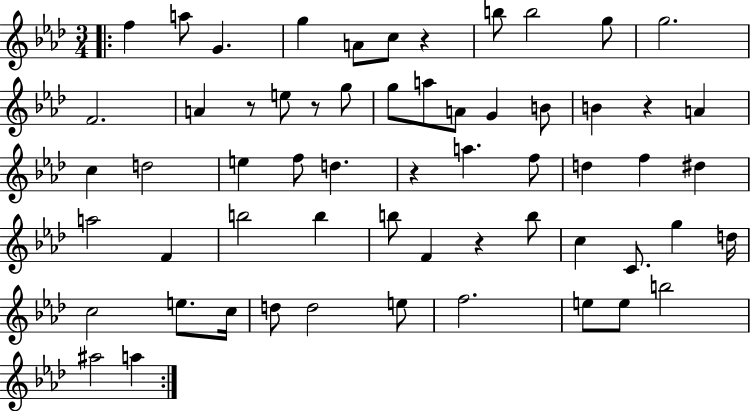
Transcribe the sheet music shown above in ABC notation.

X:1
T:
M:3/4
L:1/8
K:Ab
|: f2 =a G3 | g2 =A c z2 | =b =b4 g | g6 |
F6 | =A2 z =e z g | g =a =A G2 =B | =B2 z2 =A2 |
c2 =d4 | =e2 f =d3 | z2 =a3 f | =d2 f2 ^d2 |
=a4 F2 | =b4 =b2 | =b F2 z2 =b | c2 C3/2 g2 =d/2 |
c4 =e3/2 c/2 | =d =d4 =e | f6 | =e =e =b4 |
^a4 =a2 :|